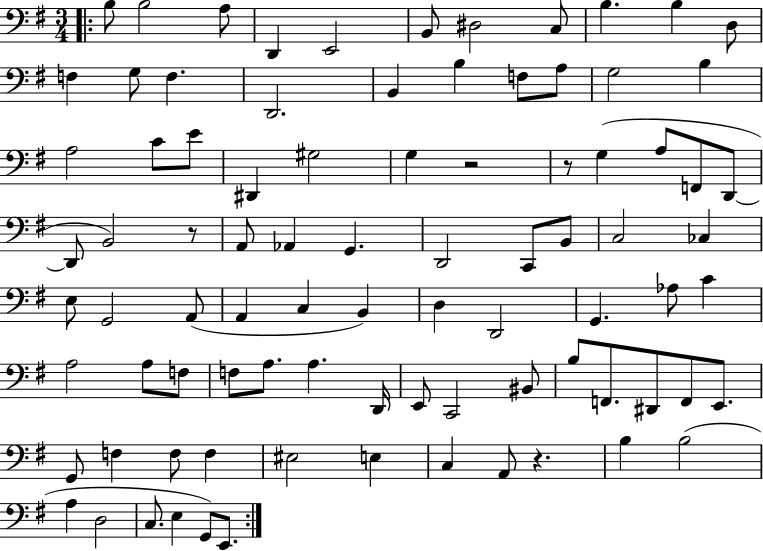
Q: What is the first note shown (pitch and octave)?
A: B3